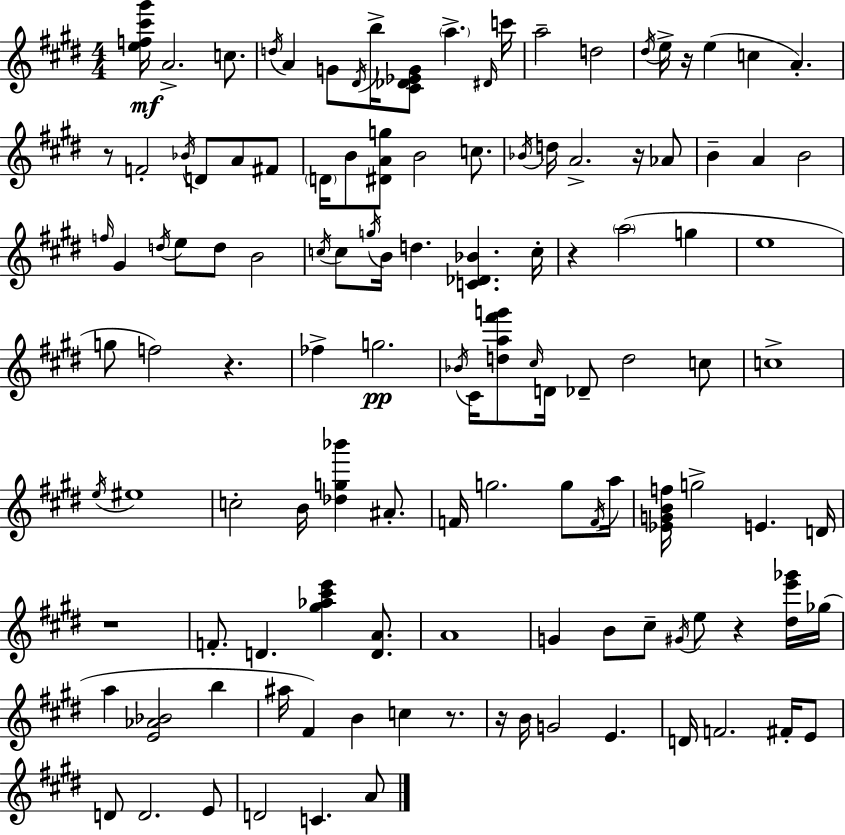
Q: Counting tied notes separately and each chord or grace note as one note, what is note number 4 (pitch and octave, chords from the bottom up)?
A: D5